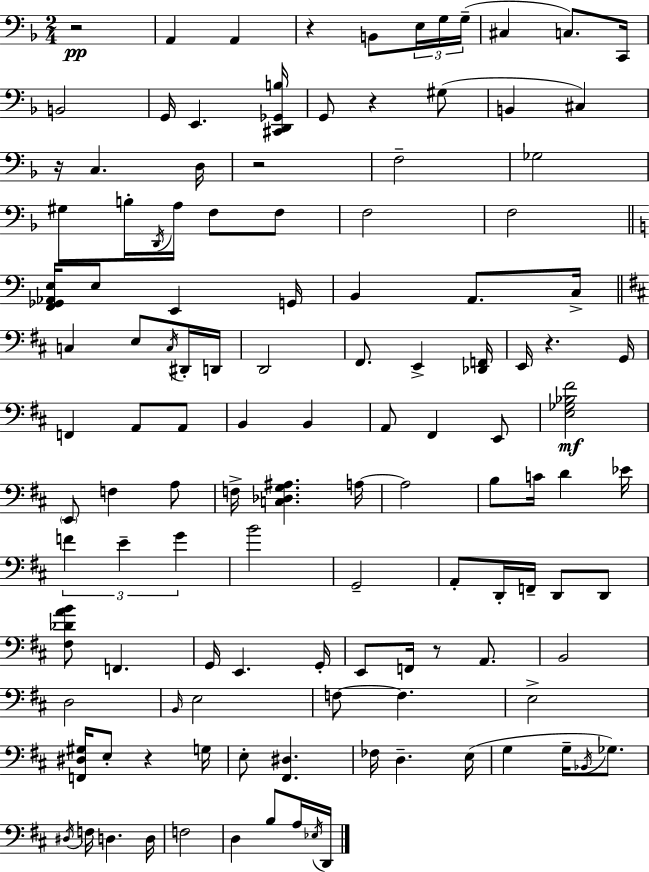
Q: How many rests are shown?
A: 8